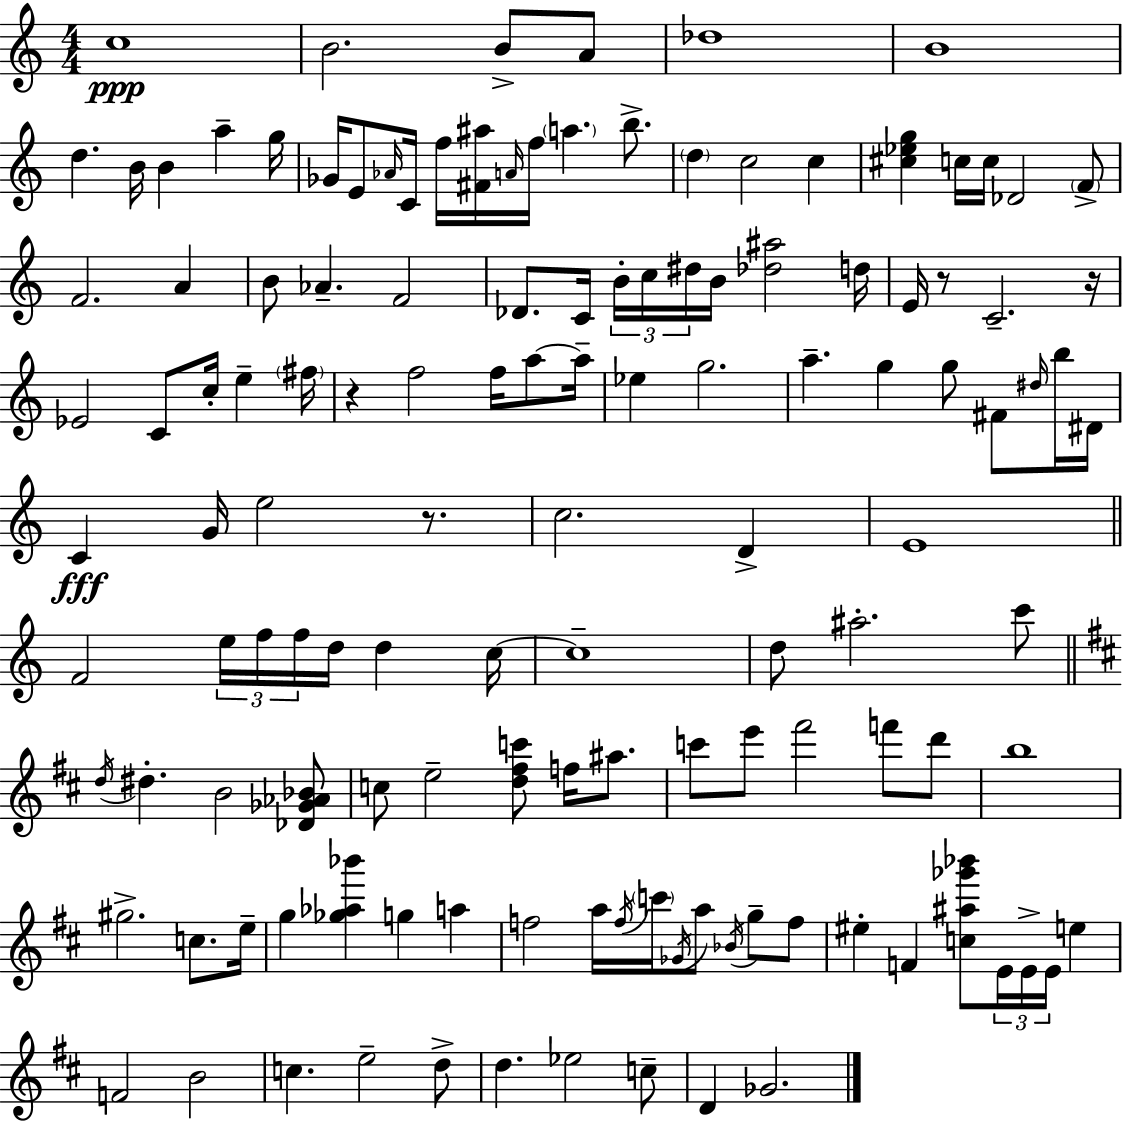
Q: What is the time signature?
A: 4/4